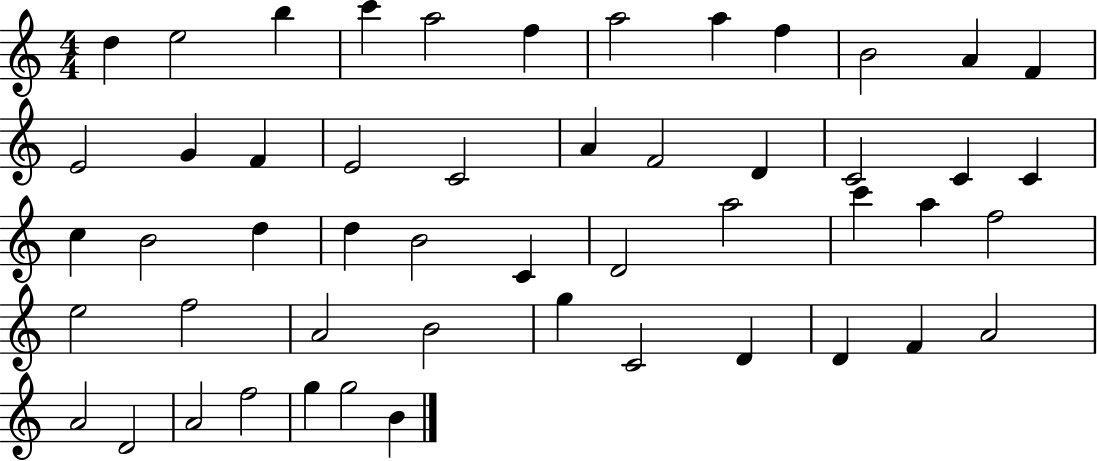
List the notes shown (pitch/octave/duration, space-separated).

D5/q E5/h B5/q C6/q A5/h F5/q A5/h A5/q F5/q B4/h A4/q F4/q E4/h G4/q F4/q E4/h C4/h A4/q F4/h D4/q C4/h C4/q C4/q C5/q B4/h D5/q D5/q B4/h C4/q D4/h A5/h C6/q A5/q F5/h E5/h F5/h A4/h B4/h G5/q C4/h D4/q D4/q F4/q A4/h A4/h D4/h A4/h F5/h G5/q G5/h B4/q